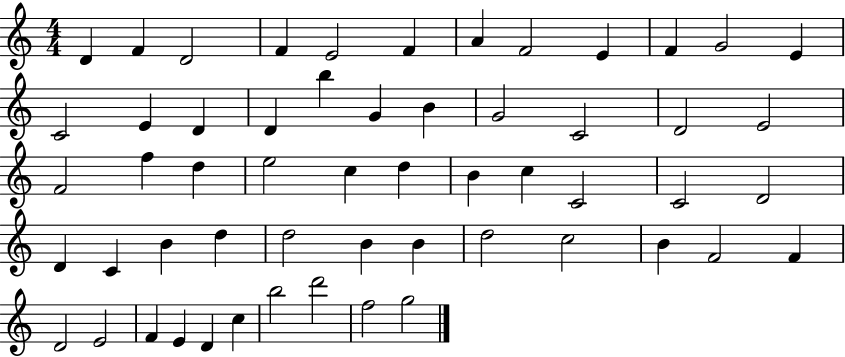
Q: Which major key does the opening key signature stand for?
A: C major